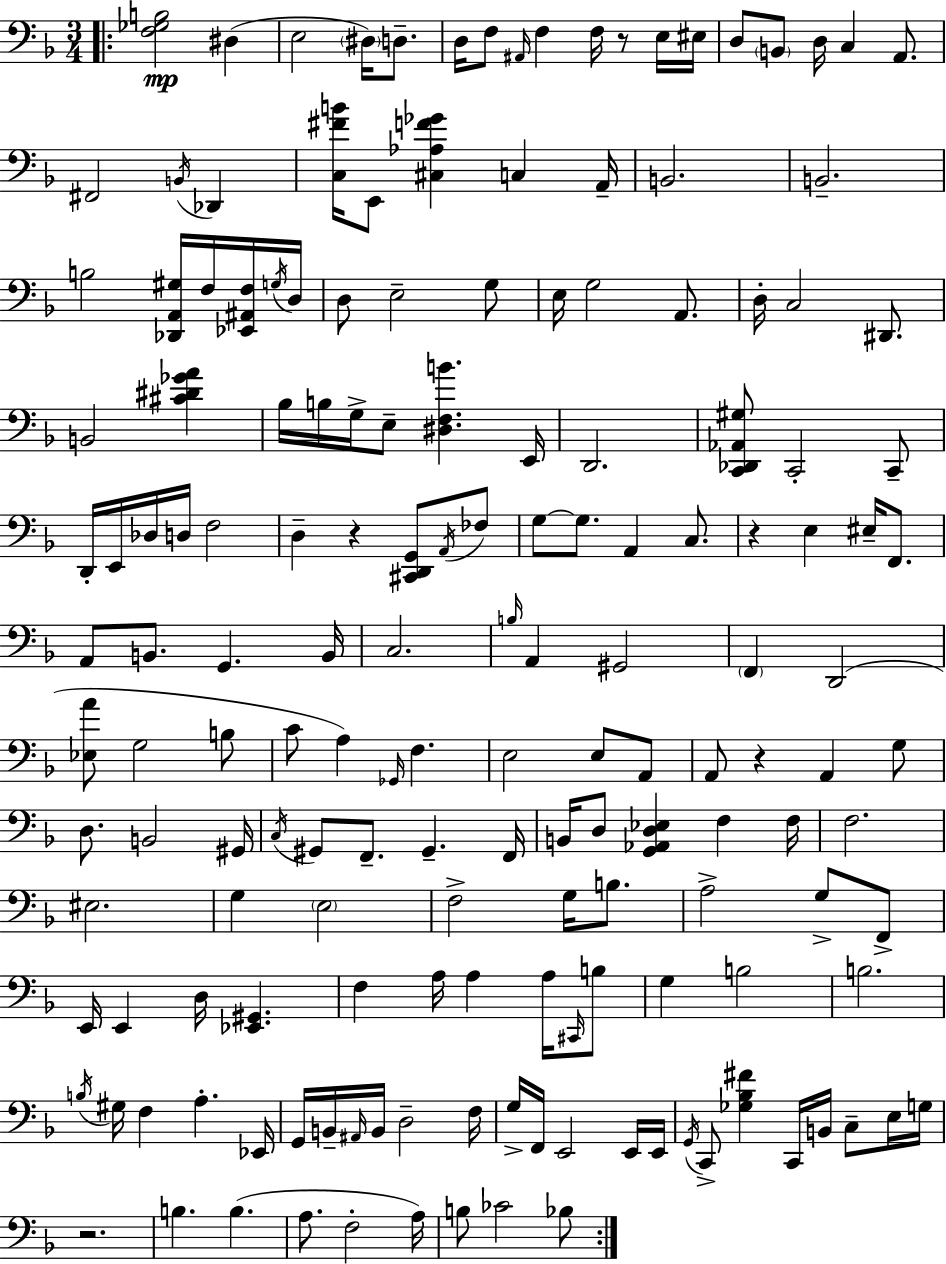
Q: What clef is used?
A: bass